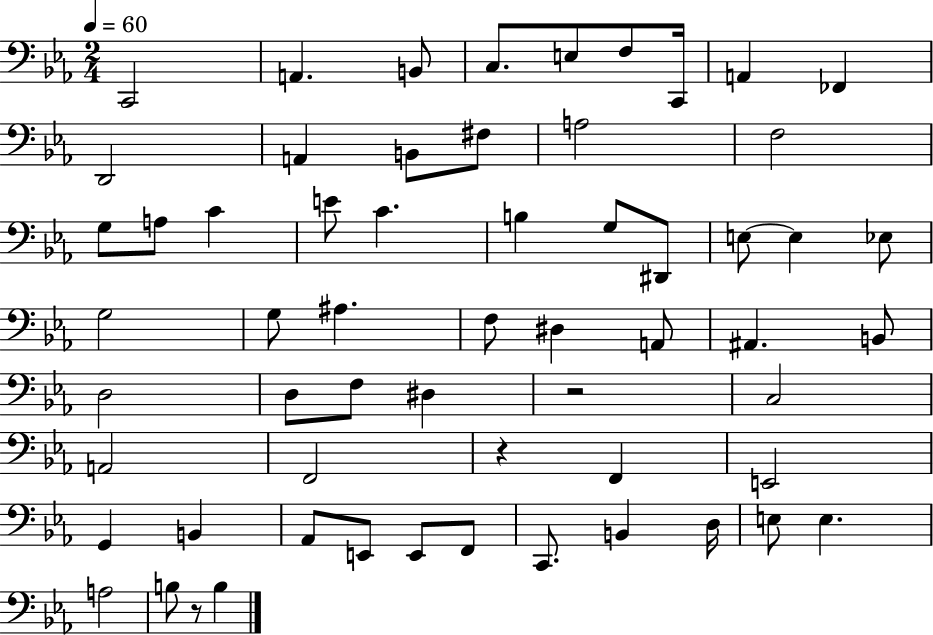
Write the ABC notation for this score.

X:1
T:
M:2/4
L:1/8
Q:1/4=60
K:Eb clef=bass
C,,4 | =A,,3 =B,, | C,3/2 =E, F, C,,/2 | =A,,2 _F,,2 |
D,,4 | =A,,2 =B,, ^F, | =A,4 | F,4 |
G, =A, C2 | =E C3 | =B,2 G, ^D,, | =E,- =E,2 _E, |
G,4 | G, ^A,3 | F, ^D,2 =A,, | ^A,,3 =B,, |
D,4 | D, F, ^D,2 | z4 | C,4 |
=A,,4 | F,,4 | z2 F,,2 | =E,,4 |
G,,2 =B,,2 | A,, =E,, =E,, F,, | C,,3/2 =B,,2 D,/2 | =E, =E,3 |
=A,4 | =B, z =B,2 |]